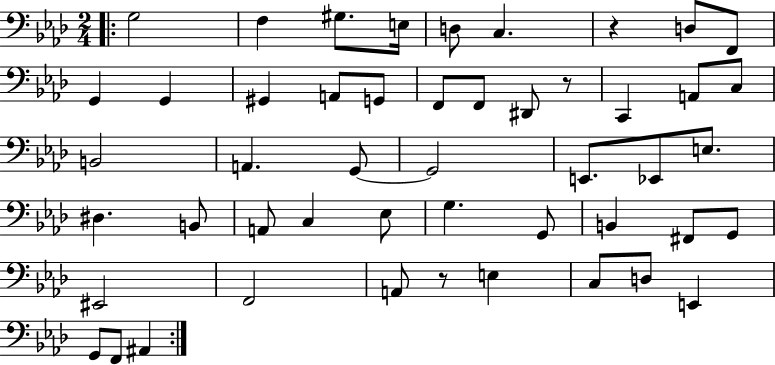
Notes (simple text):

G3/h F3/q G#3/e. E3/s D3/e C3/q. R/q D3/e F2/e G2/q G2/q G#2/q A2/e G2/e F2/e F2/e D#2/e R/e C2/q A2/e C3/e B2/h A2/q. G2/e G2/h E2/e. Eb2/e E3/e. D#3/q. B2/e A2/e C3/q Eb3/e G3/q. G2/e B2/q F#2/e G2/e E#2/h F2/h A2/e R/e E3/q C3/e D3/e E2/q G2/e F2/e A#2/q